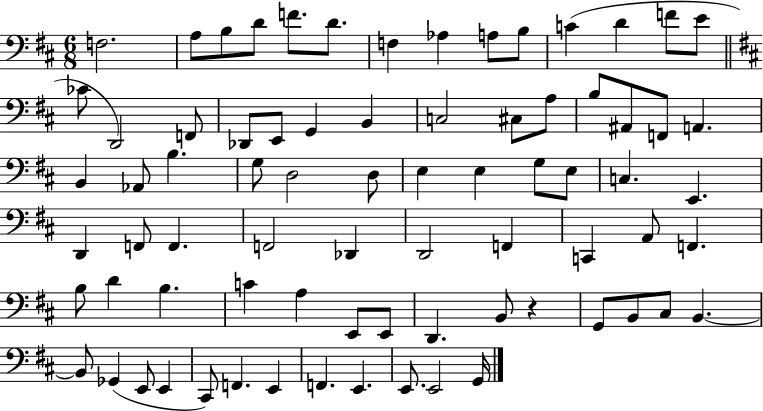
{
  \clef bass
  \numericTimeSignature
  \time 6/8
  \key d \major
  f2. | a8 b8 d'8 f'8. d'8. | f4 aes4 a8 b8 | c'4( d'4 f'8 e'8 | \break \bar "||" \break \key d \major ces'8 d,2) f,8 | des,8 e,8 g,4 b,4 | c2 cis8 a8 | b8 ais,8 f,8 a,4. | \break b,4 aes,8 b4. | g8 d2 d8 | e4 e4 g8 e8 | c4. e,4. | \break d,4 f,8 f,4. | f,2 des,4 | d,2 f,4 | c,4 a,8 f,4. | \break b8 d'4 b4. | c'4 a4 e,8 e,8 | d,4. b,8 r4 | g,8 b,8 cis8 b,4.~ | \break b,8 ges,4( e,8 e,4 | cis,8) f,4. e,4 | f,4. e,4. | e,8. e,2 g,16 | \break \bar "|."
}